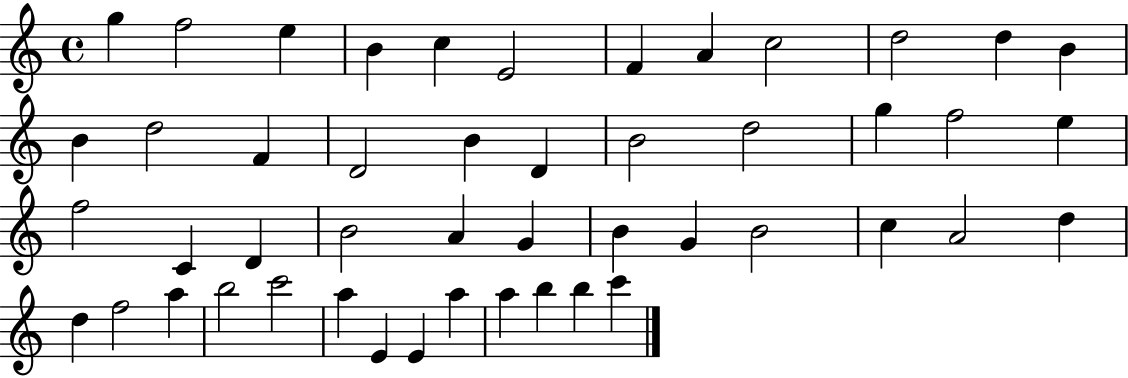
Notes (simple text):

G5/q F5/h E5/q B4/q C5/q E4/h F4/q A4/q C5/h D5/h D5/q B4/q B4/q D5/h F4/q D4/h B4/q D4/q B4/h D5/h G5/q F5/h E5/q F5/h C4/q D4/q B4/h A4/q G4/q B4/q G4/q B4/h C5/q A4/h D5/q D5/q F5/h A5/q B5/h C6/h A5/q E4/q E4/q A5/q A5/q B5/q B5/q C6/q